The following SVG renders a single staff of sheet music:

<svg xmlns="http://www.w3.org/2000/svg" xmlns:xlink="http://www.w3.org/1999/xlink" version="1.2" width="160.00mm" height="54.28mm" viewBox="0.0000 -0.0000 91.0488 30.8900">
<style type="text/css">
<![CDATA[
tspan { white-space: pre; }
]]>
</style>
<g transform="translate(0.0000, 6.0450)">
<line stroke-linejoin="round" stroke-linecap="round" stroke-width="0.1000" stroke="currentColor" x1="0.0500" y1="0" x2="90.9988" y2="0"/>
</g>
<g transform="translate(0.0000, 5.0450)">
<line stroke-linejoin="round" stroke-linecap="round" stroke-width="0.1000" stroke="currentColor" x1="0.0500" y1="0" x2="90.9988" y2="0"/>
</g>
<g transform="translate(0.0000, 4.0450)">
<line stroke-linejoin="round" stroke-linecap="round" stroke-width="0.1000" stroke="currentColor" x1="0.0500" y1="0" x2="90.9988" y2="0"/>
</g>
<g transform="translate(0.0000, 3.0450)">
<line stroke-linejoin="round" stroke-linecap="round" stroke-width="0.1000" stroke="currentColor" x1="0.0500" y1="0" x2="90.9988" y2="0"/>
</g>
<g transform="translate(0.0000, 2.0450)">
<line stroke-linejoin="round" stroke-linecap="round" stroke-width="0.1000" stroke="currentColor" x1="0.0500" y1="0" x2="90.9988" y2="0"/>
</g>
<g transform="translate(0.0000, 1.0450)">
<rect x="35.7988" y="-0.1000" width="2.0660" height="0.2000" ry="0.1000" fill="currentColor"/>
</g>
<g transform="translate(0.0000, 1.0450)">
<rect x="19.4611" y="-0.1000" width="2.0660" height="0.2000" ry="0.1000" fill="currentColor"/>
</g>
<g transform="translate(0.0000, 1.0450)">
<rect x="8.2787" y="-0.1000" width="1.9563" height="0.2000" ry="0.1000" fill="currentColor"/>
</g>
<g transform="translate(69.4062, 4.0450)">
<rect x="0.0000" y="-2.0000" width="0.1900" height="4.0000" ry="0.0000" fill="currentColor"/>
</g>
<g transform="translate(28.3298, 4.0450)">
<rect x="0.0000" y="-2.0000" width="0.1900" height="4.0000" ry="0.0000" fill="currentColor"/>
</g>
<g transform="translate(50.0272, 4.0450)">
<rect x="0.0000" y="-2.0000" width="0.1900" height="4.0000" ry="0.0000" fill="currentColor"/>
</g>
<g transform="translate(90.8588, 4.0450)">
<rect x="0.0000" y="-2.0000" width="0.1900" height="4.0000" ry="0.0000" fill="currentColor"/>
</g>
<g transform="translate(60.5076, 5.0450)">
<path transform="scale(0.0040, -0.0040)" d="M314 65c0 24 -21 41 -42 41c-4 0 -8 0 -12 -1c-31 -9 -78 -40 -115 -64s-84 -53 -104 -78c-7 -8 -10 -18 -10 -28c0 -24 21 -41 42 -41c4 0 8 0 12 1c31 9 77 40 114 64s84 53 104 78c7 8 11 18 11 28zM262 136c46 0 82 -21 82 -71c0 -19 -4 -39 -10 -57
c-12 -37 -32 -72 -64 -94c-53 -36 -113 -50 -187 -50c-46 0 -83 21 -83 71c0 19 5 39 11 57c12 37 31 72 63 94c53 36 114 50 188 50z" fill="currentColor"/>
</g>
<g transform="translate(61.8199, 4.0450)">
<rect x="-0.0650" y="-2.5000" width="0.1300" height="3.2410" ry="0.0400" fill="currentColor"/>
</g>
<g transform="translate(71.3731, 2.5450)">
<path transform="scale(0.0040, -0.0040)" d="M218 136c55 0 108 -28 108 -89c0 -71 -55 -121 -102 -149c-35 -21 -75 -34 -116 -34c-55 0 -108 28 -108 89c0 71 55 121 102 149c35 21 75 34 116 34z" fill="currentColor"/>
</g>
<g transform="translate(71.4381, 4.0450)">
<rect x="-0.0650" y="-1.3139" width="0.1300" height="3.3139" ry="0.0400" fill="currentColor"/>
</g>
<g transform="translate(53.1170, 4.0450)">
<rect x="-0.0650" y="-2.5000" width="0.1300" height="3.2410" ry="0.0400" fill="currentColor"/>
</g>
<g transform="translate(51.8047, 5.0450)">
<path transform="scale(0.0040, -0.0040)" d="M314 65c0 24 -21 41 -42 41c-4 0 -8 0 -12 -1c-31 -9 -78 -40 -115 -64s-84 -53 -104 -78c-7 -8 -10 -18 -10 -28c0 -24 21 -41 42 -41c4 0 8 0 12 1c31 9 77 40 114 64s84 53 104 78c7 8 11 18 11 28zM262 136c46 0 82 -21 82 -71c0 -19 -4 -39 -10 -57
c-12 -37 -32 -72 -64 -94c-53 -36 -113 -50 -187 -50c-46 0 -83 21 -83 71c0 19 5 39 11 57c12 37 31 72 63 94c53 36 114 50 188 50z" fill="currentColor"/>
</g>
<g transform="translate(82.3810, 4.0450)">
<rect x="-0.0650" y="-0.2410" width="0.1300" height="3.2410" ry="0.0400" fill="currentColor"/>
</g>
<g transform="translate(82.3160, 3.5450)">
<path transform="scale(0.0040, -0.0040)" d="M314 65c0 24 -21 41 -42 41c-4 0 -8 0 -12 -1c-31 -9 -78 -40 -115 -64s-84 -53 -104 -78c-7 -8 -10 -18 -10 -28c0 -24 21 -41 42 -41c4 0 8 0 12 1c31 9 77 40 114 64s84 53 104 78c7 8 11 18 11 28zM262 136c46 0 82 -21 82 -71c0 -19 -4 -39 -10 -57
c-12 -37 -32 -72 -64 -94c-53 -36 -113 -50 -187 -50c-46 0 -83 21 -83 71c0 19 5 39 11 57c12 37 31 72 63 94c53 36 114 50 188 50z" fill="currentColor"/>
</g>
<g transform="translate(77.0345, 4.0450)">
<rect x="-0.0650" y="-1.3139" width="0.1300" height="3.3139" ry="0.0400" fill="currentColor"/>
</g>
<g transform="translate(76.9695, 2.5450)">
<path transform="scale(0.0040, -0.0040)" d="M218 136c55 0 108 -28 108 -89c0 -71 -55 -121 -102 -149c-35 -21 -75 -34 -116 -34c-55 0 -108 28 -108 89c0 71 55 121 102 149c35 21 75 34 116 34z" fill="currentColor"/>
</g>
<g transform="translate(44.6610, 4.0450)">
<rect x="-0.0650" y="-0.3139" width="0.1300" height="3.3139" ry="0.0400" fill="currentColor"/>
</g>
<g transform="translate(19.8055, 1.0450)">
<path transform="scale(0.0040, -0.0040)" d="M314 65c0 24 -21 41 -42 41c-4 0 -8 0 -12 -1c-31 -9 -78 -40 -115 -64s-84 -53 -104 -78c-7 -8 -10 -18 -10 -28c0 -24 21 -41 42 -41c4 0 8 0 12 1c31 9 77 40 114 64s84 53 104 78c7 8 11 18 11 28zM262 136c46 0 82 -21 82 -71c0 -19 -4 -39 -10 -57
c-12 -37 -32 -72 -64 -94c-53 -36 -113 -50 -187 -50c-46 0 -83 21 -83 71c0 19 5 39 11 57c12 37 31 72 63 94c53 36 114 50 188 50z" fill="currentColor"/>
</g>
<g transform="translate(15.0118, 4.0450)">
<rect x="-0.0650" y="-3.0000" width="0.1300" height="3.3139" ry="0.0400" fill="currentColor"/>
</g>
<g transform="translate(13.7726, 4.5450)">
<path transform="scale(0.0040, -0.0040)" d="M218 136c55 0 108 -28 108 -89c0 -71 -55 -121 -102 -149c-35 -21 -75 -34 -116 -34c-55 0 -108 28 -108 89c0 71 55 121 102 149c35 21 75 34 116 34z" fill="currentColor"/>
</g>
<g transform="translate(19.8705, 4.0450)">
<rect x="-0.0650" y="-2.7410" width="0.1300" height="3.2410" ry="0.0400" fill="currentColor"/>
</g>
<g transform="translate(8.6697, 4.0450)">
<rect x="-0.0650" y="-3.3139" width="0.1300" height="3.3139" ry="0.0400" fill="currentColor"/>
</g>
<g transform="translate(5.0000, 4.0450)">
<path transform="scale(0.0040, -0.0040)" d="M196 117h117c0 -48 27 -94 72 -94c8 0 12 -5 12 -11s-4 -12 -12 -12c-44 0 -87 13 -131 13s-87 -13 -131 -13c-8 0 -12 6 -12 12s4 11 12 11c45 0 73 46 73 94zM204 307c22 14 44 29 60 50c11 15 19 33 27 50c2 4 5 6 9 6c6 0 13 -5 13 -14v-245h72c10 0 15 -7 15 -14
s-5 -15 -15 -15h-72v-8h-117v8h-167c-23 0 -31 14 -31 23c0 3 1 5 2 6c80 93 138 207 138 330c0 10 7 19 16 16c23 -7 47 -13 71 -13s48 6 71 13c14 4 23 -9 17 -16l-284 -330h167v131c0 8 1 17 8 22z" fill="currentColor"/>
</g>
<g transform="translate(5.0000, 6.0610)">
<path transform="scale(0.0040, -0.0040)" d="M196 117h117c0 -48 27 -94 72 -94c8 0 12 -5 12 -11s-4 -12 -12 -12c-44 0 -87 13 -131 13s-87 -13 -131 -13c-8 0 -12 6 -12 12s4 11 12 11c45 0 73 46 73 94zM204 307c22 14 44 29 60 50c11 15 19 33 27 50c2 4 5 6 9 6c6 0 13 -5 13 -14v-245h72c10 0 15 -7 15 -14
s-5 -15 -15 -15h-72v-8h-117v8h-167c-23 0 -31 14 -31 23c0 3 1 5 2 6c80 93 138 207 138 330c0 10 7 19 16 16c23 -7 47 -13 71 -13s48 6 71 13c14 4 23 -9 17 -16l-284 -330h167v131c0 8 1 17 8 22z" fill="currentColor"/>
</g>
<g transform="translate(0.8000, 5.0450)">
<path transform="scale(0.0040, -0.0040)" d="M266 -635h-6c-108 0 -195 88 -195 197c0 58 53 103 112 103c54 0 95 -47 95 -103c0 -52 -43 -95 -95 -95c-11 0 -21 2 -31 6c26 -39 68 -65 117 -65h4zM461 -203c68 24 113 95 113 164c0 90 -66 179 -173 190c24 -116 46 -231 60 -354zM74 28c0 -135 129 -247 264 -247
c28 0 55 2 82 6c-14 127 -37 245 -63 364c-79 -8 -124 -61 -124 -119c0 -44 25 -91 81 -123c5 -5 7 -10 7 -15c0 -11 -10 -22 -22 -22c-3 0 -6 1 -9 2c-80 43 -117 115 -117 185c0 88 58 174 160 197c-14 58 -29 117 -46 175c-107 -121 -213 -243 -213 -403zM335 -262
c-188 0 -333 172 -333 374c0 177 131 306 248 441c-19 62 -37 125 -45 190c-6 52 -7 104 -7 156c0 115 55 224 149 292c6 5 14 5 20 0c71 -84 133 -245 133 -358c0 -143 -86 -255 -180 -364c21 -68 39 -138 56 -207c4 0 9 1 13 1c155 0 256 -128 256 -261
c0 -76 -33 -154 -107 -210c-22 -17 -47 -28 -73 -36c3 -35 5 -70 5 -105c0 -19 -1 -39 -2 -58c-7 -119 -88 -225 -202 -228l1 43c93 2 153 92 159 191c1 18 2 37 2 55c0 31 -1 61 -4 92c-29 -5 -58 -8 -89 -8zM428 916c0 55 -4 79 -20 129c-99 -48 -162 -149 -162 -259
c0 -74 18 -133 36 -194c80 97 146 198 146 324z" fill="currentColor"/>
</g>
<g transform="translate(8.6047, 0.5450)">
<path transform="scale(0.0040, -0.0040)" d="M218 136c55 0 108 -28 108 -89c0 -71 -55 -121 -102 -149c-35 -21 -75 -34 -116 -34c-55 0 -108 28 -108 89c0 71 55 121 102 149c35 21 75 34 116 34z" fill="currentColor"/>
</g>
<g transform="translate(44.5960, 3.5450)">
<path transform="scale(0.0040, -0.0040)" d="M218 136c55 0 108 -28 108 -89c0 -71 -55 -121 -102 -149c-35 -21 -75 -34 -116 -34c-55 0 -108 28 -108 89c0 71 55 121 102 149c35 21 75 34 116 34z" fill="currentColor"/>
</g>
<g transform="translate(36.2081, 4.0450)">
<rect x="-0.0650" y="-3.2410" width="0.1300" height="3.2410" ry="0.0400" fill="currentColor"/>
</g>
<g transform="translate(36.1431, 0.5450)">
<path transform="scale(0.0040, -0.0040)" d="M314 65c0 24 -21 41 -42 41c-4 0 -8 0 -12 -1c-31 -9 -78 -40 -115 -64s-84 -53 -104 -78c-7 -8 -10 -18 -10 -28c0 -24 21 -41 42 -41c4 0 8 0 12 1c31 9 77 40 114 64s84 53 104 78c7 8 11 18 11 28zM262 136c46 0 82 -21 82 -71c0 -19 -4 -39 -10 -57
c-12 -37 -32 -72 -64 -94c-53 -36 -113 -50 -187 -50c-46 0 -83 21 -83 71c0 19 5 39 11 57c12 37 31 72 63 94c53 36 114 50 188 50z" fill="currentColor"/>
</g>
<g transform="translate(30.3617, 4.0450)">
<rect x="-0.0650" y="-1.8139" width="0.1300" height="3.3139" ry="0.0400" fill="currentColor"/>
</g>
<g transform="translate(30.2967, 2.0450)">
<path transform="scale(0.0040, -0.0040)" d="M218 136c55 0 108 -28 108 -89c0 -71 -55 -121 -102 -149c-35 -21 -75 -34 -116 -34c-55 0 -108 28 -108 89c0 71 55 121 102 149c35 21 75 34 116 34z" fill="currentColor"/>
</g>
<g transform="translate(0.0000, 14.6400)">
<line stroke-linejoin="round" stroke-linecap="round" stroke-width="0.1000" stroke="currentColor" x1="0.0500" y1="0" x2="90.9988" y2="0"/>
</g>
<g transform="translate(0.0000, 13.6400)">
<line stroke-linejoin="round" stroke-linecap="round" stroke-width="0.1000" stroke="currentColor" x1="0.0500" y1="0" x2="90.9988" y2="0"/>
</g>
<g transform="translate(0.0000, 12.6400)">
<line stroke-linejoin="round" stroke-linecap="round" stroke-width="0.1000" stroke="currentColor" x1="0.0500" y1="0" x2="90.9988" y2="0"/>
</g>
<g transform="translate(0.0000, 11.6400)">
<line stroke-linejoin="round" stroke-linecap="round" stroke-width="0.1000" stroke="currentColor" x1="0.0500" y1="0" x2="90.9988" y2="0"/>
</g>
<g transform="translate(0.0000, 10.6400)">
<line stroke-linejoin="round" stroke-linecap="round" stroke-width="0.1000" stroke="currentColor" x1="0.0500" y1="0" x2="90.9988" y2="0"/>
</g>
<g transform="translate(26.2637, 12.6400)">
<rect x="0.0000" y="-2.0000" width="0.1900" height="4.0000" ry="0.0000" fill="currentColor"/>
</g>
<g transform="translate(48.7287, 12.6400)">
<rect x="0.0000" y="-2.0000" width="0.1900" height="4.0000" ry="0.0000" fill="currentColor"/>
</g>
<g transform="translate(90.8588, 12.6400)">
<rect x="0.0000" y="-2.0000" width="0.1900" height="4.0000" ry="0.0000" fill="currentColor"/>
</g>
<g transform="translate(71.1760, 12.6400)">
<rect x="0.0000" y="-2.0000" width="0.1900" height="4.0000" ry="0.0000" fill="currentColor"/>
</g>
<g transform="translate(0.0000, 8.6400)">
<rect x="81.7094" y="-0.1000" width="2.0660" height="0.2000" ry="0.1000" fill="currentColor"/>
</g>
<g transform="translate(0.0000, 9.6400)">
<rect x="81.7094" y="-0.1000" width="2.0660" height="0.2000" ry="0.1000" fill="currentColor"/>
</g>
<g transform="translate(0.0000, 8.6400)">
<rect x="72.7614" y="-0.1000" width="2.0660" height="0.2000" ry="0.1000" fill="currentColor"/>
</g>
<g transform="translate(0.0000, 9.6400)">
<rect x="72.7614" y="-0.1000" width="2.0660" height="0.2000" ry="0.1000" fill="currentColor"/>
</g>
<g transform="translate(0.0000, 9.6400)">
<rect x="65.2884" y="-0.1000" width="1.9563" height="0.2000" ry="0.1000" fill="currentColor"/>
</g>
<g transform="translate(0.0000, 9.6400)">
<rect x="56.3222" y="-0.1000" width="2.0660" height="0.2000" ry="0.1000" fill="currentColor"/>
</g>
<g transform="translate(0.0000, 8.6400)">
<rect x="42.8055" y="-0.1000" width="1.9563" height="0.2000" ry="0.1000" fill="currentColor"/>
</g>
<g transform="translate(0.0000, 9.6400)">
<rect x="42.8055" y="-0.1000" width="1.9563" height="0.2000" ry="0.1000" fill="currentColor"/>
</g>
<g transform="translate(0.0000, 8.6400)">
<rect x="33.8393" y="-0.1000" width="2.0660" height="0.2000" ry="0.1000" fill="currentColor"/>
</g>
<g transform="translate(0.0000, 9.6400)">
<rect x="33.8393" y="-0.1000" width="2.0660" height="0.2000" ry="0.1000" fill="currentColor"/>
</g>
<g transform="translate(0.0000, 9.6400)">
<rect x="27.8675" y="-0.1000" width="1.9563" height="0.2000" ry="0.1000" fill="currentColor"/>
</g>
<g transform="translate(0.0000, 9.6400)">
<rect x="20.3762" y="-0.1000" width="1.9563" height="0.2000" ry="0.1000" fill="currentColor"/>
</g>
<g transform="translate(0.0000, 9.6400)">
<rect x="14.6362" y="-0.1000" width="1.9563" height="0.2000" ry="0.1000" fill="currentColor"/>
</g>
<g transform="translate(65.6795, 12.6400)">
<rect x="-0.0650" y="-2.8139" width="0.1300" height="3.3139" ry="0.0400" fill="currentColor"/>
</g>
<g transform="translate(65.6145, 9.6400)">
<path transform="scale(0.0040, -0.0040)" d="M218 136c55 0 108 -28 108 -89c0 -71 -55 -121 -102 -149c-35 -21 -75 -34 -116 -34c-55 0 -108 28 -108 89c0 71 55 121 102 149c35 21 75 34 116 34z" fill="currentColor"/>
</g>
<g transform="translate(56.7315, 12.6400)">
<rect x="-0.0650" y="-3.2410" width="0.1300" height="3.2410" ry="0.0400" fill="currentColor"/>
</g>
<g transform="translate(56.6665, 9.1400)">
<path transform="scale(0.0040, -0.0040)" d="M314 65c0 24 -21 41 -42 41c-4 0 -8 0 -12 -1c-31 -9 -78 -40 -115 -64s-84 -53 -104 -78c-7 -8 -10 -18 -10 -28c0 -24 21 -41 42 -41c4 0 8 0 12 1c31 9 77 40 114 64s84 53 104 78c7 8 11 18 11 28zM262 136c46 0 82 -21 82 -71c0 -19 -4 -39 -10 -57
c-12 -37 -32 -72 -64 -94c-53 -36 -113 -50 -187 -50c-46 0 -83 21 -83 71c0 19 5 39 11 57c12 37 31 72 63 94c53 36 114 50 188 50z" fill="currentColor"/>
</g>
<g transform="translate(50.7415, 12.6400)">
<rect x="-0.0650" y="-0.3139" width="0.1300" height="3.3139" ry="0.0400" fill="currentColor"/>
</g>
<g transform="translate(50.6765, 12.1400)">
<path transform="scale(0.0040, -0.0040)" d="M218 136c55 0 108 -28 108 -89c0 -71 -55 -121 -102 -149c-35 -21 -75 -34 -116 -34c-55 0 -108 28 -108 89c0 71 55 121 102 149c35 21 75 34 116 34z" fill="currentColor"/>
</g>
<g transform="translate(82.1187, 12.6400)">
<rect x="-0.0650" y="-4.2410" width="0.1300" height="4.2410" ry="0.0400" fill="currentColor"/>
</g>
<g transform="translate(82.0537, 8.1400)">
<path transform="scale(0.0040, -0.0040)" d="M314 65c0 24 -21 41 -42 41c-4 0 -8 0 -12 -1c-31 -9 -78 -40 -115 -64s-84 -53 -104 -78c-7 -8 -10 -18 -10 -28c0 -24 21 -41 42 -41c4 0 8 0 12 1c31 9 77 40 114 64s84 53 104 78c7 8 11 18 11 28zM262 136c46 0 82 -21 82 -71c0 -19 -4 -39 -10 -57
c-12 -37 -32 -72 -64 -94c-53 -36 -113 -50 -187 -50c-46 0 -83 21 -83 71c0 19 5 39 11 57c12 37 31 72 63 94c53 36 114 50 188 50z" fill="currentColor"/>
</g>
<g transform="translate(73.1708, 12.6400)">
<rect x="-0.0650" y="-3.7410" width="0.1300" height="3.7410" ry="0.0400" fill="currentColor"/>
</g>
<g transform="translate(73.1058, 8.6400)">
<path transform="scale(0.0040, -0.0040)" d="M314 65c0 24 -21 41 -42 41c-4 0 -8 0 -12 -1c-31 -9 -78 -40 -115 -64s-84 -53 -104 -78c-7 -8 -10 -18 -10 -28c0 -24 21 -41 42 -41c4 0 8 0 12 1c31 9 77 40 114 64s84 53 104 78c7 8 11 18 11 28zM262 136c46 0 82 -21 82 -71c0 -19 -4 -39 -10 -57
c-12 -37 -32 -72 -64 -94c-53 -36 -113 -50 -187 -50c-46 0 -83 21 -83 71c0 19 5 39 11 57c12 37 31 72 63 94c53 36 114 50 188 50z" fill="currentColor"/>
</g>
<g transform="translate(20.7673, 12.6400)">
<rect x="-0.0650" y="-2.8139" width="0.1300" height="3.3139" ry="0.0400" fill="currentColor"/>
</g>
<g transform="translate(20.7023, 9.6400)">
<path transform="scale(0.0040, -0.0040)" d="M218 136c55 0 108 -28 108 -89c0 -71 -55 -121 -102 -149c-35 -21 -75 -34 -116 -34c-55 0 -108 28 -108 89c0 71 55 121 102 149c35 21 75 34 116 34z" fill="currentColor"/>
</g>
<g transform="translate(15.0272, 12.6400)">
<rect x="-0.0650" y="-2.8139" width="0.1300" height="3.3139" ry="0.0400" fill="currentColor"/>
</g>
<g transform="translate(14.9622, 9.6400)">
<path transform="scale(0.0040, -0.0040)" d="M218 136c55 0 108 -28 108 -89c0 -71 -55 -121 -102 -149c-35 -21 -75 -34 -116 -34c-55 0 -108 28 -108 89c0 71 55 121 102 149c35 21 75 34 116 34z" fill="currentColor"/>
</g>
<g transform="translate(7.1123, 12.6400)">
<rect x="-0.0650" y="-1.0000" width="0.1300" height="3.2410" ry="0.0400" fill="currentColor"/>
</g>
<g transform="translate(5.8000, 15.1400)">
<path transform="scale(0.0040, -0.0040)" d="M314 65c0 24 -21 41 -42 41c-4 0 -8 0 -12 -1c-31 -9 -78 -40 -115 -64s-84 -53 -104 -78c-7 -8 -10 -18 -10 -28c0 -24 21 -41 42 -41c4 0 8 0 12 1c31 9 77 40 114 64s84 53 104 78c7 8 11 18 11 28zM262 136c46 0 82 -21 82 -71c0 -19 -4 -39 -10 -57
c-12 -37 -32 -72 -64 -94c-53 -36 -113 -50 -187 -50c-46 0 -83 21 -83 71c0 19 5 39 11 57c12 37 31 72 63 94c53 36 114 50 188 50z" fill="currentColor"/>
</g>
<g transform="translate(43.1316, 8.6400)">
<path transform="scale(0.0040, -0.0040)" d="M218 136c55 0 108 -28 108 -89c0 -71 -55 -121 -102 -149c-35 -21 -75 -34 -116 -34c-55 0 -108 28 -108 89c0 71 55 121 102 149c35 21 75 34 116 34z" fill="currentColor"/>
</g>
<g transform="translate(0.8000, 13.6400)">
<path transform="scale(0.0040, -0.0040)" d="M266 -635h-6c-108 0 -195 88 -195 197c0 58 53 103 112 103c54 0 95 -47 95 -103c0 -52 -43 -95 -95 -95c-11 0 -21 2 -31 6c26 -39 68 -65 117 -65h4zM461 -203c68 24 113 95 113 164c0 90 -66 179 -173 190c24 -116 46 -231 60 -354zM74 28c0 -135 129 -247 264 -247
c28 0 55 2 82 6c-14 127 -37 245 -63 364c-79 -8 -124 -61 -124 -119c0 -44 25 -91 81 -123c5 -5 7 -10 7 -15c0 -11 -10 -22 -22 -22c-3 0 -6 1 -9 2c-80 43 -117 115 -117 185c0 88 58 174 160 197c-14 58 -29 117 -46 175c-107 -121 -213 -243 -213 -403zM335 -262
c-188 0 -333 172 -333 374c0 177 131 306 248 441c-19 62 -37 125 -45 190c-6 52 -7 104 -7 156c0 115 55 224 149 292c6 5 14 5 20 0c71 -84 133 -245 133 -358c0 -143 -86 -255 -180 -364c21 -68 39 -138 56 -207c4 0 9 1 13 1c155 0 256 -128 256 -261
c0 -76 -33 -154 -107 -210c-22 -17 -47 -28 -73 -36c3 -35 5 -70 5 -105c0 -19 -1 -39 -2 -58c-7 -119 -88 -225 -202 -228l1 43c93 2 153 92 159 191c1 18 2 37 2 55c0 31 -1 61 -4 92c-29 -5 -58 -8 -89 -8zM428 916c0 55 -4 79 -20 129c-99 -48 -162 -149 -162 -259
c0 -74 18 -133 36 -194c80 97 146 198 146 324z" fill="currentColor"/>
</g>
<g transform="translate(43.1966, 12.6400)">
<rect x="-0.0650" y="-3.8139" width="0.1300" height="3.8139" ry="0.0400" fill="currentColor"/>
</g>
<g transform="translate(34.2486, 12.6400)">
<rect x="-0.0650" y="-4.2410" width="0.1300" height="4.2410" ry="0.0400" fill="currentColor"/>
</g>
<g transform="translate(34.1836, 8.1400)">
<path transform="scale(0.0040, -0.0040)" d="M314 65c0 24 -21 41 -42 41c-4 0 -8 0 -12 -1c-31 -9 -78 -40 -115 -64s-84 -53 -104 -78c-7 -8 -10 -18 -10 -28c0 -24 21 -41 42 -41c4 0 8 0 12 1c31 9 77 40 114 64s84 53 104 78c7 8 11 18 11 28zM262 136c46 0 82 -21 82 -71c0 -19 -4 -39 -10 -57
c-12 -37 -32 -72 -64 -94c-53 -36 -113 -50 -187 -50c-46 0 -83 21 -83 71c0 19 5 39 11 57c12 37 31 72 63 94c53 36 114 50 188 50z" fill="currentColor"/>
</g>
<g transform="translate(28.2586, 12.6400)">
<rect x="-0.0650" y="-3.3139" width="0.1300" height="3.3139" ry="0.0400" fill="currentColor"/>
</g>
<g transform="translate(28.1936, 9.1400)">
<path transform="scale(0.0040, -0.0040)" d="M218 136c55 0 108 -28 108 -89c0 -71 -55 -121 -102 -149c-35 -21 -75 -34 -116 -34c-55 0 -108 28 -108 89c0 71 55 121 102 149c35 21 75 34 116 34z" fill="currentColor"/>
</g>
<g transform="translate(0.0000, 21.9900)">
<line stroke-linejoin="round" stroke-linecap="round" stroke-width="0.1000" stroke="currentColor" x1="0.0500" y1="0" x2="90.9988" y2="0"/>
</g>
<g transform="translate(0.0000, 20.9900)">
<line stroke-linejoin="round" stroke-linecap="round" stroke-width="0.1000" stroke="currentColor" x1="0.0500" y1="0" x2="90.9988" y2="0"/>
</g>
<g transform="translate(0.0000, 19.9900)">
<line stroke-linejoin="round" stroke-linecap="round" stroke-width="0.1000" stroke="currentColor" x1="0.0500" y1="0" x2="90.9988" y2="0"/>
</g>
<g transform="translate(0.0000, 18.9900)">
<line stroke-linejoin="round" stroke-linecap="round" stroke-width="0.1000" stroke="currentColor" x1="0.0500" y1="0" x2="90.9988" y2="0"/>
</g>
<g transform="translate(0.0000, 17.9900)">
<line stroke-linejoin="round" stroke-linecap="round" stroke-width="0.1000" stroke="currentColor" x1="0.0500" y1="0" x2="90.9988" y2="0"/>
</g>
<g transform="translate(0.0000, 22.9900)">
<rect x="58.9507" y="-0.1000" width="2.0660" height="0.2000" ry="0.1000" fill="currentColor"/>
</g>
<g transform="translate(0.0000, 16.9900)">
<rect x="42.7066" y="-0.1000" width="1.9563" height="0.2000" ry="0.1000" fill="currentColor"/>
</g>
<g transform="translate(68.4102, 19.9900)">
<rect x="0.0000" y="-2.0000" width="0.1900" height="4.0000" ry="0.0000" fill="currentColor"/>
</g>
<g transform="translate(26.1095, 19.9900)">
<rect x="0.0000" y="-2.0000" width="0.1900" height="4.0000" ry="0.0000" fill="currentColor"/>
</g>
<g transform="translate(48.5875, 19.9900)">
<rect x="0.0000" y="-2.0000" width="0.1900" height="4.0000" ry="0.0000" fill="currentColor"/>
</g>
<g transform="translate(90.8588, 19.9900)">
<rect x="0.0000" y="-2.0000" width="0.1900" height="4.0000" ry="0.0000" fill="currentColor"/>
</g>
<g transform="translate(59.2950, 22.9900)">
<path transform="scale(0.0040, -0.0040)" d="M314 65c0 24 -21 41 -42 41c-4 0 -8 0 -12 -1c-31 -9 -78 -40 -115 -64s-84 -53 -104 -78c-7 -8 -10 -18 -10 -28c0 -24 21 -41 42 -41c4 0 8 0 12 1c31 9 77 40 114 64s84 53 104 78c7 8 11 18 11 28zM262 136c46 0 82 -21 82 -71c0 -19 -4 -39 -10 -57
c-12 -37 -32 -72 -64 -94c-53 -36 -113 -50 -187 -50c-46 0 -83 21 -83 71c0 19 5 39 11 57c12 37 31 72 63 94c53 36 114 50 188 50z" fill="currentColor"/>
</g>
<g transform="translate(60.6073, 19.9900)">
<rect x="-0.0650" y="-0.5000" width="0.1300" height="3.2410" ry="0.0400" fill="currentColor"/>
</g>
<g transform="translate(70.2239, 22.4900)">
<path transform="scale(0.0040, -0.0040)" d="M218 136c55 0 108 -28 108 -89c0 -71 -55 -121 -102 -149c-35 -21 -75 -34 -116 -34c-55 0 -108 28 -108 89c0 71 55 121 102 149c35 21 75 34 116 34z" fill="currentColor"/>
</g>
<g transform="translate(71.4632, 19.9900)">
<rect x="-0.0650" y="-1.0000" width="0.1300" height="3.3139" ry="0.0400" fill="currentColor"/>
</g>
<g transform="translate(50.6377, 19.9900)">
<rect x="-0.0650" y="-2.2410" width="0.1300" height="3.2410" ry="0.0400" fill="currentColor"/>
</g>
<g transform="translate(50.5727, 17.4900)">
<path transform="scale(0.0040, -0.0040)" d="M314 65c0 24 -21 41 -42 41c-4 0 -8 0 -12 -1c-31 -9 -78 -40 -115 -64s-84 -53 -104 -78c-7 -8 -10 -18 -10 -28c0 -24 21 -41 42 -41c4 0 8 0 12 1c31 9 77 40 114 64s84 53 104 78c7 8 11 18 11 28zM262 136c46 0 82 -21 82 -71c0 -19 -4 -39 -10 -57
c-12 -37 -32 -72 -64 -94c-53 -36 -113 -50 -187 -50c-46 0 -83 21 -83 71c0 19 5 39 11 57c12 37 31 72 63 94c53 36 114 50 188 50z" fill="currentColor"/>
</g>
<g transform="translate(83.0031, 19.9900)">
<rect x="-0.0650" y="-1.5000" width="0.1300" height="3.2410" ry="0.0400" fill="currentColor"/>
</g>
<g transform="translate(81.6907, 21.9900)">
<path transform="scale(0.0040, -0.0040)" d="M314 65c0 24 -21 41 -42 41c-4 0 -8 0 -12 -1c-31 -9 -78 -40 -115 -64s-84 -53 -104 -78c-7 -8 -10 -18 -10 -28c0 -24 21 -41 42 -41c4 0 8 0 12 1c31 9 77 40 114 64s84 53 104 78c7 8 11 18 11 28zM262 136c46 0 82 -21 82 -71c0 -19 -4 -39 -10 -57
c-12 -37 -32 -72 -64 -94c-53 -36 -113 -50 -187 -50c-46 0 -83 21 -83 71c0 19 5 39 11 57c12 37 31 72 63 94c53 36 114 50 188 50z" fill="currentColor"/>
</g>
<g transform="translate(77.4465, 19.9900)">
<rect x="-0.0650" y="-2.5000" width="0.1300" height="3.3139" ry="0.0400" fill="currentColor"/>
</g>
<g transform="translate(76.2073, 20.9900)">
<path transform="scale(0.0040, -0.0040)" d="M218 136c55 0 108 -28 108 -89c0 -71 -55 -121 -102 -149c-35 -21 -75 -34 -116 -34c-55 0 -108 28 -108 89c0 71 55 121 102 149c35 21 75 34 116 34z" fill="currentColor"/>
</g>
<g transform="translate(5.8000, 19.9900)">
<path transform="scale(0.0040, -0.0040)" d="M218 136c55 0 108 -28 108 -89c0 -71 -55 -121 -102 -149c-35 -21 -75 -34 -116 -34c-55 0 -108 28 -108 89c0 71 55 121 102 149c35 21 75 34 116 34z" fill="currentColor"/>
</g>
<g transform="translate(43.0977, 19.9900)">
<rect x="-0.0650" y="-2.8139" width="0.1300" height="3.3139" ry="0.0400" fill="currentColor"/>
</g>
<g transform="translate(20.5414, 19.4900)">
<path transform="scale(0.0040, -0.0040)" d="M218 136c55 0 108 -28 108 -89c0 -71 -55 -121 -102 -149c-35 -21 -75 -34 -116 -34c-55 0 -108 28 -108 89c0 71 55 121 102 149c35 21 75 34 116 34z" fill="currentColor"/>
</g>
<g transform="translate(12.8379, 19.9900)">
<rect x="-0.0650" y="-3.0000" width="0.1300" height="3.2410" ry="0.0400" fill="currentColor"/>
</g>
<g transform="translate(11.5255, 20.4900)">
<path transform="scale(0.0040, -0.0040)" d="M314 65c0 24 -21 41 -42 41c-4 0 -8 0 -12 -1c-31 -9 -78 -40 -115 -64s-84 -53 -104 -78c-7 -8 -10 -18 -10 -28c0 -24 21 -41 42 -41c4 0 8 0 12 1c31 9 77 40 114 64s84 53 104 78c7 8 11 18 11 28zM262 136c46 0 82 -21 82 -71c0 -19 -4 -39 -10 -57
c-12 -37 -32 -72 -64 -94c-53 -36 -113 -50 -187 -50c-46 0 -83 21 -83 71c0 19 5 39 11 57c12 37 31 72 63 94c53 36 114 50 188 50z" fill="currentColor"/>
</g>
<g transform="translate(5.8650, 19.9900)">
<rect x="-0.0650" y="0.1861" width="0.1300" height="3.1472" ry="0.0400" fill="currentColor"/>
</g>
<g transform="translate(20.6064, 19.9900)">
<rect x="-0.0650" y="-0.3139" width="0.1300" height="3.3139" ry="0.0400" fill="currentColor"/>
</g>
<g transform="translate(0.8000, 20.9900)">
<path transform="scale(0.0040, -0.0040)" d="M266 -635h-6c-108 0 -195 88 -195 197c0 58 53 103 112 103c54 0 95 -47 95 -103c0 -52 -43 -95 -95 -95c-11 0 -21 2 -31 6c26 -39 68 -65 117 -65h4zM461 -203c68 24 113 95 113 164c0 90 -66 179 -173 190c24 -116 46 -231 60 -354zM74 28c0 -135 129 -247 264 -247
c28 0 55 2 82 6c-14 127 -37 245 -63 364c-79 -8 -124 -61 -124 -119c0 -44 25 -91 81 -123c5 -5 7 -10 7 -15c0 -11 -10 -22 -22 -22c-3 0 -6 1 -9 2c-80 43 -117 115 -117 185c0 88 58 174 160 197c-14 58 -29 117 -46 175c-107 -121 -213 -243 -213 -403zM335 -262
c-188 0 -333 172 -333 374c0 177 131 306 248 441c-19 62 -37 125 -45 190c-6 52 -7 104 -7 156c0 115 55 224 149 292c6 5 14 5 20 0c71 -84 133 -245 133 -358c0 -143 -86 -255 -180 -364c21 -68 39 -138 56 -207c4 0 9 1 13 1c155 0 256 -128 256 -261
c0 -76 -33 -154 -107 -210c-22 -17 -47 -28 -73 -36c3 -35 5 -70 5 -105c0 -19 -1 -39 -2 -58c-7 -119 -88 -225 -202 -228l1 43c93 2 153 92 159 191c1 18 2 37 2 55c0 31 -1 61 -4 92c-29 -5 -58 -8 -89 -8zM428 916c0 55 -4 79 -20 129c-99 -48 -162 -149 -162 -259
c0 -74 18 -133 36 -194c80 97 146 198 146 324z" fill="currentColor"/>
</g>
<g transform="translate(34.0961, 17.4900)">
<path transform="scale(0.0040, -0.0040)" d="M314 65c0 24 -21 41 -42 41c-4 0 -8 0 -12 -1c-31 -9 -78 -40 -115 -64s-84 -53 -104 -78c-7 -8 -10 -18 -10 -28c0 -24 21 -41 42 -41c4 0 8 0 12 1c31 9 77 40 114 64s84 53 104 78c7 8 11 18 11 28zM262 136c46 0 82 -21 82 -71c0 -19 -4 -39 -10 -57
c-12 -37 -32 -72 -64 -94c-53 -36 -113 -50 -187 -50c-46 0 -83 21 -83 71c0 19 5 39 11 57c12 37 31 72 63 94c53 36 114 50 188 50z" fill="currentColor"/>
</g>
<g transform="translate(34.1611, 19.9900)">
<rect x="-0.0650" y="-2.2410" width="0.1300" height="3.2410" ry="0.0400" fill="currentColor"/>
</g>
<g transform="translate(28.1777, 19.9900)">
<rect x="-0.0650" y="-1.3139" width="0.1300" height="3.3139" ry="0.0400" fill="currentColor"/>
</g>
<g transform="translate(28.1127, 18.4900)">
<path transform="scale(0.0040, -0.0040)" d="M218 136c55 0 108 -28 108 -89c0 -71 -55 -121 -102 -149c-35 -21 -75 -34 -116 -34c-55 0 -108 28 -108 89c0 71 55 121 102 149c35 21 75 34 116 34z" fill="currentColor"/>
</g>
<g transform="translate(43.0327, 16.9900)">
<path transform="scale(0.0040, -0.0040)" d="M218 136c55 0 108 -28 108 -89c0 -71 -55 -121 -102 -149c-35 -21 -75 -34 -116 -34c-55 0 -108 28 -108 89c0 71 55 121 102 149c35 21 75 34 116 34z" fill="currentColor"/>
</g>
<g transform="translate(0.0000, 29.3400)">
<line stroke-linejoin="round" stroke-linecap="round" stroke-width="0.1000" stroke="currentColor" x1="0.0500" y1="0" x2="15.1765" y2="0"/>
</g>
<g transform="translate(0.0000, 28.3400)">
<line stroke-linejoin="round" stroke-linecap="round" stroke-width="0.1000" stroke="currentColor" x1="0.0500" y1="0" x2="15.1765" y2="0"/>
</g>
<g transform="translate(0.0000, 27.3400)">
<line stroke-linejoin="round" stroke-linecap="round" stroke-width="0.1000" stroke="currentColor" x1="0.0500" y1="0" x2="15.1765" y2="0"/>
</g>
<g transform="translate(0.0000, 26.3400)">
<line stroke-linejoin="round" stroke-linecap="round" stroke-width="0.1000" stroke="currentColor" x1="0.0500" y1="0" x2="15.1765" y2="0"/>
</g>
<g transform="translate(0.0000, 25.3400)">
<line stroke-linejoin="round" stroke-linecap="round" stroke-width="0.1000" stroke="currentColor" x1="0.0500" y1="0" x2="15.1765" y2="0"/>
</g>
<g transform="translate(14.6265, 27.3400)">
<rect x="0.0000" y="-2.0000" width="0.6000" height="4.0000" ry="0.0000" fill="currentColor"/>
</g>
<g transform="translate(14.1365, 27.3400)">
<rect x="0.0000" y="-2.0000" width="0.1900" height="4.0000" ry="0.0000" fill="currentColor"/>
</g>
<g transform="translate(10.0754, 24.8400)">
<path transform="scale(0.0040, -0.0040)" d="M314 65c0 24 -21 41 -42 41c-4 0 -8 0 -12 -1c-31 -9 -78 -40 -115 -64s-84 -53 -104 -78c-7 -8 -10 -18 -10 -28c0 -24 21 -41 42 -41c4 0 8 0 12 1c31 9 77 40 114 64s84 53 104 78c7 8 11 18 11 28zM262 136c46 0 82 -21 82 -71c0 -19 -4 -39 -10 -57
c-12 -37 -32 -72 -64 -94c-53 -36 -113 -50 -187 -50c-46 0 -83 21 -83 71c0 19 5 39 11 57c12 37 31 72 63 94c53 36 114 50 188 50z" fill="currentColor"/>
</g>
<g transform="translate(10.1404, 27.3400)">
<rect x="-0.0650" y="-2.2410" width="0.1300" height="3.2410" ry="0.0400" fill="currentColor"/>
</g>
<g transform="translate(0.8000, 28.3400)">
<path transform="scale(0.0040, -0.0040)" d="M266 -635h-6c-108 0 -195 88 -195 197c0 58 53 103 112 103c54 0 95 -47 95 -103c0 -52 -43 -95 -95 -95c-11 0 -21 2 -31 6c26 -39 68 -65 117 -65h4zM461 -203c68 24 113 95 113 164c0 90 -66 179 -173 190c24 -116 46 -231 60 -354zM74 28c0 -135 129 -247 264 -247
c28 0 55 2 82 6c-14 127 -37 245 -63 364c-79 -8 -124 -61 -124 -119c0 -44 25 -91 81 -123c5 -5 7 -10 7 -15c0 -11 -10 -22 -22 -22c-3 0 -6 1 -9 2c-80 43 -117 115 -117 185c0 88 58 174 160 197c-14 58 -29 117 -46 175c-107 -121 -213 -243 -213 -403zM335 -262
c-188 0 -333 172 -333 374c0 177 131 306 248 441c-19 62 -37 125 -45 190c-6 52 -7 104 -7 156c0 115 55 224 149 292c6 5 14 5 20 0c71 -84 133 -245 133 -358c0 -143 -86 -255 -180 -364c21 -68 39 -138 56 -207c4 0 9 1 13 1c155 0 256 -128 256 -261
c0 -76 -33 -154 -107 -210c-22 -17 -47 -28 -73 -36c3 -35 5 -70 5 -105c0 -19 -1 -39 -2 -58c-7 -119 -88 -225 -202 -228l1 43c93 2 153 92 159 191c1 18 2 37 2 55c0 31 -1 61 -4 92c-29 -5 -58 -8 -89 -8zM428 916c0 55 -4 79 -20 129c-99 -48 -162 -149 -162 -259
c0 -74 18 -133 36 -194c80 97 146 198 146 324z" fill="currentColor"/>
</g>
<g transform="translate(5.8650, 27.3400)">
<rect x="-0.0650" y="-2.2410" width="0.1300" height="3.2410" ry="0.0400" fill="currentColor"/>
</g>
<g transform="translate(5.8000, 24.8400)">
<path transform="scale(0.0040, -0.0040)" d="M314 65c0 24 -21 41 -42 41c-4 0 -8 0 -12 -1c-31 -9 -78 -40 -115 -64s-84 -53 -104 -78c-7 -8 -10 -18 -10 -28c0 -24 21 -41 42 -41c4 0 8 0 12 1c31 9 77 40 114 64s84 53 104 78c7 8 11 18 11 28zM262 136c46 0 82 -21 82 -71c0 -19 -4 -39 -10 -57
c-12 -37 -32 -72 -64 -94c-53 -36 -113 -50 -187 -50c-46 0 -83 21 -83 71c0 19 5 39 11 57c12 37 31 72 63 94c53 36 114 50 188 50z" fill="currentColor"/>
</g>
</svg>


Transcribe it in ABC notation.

X:1
T:
M:4/4
L:1/8
K:C
b2 A2 a4 | f2 b4 c2 | G4 G4 | e2 e2 c4 |
D4 a2 a2 | b2 d'4 c'2 | c2 b4 a2 | c'4 d'4 |
B2 A4 c2 | e2 g4 a2 | g4 C4 | D2 G2 E4 |
g4 g4 |]